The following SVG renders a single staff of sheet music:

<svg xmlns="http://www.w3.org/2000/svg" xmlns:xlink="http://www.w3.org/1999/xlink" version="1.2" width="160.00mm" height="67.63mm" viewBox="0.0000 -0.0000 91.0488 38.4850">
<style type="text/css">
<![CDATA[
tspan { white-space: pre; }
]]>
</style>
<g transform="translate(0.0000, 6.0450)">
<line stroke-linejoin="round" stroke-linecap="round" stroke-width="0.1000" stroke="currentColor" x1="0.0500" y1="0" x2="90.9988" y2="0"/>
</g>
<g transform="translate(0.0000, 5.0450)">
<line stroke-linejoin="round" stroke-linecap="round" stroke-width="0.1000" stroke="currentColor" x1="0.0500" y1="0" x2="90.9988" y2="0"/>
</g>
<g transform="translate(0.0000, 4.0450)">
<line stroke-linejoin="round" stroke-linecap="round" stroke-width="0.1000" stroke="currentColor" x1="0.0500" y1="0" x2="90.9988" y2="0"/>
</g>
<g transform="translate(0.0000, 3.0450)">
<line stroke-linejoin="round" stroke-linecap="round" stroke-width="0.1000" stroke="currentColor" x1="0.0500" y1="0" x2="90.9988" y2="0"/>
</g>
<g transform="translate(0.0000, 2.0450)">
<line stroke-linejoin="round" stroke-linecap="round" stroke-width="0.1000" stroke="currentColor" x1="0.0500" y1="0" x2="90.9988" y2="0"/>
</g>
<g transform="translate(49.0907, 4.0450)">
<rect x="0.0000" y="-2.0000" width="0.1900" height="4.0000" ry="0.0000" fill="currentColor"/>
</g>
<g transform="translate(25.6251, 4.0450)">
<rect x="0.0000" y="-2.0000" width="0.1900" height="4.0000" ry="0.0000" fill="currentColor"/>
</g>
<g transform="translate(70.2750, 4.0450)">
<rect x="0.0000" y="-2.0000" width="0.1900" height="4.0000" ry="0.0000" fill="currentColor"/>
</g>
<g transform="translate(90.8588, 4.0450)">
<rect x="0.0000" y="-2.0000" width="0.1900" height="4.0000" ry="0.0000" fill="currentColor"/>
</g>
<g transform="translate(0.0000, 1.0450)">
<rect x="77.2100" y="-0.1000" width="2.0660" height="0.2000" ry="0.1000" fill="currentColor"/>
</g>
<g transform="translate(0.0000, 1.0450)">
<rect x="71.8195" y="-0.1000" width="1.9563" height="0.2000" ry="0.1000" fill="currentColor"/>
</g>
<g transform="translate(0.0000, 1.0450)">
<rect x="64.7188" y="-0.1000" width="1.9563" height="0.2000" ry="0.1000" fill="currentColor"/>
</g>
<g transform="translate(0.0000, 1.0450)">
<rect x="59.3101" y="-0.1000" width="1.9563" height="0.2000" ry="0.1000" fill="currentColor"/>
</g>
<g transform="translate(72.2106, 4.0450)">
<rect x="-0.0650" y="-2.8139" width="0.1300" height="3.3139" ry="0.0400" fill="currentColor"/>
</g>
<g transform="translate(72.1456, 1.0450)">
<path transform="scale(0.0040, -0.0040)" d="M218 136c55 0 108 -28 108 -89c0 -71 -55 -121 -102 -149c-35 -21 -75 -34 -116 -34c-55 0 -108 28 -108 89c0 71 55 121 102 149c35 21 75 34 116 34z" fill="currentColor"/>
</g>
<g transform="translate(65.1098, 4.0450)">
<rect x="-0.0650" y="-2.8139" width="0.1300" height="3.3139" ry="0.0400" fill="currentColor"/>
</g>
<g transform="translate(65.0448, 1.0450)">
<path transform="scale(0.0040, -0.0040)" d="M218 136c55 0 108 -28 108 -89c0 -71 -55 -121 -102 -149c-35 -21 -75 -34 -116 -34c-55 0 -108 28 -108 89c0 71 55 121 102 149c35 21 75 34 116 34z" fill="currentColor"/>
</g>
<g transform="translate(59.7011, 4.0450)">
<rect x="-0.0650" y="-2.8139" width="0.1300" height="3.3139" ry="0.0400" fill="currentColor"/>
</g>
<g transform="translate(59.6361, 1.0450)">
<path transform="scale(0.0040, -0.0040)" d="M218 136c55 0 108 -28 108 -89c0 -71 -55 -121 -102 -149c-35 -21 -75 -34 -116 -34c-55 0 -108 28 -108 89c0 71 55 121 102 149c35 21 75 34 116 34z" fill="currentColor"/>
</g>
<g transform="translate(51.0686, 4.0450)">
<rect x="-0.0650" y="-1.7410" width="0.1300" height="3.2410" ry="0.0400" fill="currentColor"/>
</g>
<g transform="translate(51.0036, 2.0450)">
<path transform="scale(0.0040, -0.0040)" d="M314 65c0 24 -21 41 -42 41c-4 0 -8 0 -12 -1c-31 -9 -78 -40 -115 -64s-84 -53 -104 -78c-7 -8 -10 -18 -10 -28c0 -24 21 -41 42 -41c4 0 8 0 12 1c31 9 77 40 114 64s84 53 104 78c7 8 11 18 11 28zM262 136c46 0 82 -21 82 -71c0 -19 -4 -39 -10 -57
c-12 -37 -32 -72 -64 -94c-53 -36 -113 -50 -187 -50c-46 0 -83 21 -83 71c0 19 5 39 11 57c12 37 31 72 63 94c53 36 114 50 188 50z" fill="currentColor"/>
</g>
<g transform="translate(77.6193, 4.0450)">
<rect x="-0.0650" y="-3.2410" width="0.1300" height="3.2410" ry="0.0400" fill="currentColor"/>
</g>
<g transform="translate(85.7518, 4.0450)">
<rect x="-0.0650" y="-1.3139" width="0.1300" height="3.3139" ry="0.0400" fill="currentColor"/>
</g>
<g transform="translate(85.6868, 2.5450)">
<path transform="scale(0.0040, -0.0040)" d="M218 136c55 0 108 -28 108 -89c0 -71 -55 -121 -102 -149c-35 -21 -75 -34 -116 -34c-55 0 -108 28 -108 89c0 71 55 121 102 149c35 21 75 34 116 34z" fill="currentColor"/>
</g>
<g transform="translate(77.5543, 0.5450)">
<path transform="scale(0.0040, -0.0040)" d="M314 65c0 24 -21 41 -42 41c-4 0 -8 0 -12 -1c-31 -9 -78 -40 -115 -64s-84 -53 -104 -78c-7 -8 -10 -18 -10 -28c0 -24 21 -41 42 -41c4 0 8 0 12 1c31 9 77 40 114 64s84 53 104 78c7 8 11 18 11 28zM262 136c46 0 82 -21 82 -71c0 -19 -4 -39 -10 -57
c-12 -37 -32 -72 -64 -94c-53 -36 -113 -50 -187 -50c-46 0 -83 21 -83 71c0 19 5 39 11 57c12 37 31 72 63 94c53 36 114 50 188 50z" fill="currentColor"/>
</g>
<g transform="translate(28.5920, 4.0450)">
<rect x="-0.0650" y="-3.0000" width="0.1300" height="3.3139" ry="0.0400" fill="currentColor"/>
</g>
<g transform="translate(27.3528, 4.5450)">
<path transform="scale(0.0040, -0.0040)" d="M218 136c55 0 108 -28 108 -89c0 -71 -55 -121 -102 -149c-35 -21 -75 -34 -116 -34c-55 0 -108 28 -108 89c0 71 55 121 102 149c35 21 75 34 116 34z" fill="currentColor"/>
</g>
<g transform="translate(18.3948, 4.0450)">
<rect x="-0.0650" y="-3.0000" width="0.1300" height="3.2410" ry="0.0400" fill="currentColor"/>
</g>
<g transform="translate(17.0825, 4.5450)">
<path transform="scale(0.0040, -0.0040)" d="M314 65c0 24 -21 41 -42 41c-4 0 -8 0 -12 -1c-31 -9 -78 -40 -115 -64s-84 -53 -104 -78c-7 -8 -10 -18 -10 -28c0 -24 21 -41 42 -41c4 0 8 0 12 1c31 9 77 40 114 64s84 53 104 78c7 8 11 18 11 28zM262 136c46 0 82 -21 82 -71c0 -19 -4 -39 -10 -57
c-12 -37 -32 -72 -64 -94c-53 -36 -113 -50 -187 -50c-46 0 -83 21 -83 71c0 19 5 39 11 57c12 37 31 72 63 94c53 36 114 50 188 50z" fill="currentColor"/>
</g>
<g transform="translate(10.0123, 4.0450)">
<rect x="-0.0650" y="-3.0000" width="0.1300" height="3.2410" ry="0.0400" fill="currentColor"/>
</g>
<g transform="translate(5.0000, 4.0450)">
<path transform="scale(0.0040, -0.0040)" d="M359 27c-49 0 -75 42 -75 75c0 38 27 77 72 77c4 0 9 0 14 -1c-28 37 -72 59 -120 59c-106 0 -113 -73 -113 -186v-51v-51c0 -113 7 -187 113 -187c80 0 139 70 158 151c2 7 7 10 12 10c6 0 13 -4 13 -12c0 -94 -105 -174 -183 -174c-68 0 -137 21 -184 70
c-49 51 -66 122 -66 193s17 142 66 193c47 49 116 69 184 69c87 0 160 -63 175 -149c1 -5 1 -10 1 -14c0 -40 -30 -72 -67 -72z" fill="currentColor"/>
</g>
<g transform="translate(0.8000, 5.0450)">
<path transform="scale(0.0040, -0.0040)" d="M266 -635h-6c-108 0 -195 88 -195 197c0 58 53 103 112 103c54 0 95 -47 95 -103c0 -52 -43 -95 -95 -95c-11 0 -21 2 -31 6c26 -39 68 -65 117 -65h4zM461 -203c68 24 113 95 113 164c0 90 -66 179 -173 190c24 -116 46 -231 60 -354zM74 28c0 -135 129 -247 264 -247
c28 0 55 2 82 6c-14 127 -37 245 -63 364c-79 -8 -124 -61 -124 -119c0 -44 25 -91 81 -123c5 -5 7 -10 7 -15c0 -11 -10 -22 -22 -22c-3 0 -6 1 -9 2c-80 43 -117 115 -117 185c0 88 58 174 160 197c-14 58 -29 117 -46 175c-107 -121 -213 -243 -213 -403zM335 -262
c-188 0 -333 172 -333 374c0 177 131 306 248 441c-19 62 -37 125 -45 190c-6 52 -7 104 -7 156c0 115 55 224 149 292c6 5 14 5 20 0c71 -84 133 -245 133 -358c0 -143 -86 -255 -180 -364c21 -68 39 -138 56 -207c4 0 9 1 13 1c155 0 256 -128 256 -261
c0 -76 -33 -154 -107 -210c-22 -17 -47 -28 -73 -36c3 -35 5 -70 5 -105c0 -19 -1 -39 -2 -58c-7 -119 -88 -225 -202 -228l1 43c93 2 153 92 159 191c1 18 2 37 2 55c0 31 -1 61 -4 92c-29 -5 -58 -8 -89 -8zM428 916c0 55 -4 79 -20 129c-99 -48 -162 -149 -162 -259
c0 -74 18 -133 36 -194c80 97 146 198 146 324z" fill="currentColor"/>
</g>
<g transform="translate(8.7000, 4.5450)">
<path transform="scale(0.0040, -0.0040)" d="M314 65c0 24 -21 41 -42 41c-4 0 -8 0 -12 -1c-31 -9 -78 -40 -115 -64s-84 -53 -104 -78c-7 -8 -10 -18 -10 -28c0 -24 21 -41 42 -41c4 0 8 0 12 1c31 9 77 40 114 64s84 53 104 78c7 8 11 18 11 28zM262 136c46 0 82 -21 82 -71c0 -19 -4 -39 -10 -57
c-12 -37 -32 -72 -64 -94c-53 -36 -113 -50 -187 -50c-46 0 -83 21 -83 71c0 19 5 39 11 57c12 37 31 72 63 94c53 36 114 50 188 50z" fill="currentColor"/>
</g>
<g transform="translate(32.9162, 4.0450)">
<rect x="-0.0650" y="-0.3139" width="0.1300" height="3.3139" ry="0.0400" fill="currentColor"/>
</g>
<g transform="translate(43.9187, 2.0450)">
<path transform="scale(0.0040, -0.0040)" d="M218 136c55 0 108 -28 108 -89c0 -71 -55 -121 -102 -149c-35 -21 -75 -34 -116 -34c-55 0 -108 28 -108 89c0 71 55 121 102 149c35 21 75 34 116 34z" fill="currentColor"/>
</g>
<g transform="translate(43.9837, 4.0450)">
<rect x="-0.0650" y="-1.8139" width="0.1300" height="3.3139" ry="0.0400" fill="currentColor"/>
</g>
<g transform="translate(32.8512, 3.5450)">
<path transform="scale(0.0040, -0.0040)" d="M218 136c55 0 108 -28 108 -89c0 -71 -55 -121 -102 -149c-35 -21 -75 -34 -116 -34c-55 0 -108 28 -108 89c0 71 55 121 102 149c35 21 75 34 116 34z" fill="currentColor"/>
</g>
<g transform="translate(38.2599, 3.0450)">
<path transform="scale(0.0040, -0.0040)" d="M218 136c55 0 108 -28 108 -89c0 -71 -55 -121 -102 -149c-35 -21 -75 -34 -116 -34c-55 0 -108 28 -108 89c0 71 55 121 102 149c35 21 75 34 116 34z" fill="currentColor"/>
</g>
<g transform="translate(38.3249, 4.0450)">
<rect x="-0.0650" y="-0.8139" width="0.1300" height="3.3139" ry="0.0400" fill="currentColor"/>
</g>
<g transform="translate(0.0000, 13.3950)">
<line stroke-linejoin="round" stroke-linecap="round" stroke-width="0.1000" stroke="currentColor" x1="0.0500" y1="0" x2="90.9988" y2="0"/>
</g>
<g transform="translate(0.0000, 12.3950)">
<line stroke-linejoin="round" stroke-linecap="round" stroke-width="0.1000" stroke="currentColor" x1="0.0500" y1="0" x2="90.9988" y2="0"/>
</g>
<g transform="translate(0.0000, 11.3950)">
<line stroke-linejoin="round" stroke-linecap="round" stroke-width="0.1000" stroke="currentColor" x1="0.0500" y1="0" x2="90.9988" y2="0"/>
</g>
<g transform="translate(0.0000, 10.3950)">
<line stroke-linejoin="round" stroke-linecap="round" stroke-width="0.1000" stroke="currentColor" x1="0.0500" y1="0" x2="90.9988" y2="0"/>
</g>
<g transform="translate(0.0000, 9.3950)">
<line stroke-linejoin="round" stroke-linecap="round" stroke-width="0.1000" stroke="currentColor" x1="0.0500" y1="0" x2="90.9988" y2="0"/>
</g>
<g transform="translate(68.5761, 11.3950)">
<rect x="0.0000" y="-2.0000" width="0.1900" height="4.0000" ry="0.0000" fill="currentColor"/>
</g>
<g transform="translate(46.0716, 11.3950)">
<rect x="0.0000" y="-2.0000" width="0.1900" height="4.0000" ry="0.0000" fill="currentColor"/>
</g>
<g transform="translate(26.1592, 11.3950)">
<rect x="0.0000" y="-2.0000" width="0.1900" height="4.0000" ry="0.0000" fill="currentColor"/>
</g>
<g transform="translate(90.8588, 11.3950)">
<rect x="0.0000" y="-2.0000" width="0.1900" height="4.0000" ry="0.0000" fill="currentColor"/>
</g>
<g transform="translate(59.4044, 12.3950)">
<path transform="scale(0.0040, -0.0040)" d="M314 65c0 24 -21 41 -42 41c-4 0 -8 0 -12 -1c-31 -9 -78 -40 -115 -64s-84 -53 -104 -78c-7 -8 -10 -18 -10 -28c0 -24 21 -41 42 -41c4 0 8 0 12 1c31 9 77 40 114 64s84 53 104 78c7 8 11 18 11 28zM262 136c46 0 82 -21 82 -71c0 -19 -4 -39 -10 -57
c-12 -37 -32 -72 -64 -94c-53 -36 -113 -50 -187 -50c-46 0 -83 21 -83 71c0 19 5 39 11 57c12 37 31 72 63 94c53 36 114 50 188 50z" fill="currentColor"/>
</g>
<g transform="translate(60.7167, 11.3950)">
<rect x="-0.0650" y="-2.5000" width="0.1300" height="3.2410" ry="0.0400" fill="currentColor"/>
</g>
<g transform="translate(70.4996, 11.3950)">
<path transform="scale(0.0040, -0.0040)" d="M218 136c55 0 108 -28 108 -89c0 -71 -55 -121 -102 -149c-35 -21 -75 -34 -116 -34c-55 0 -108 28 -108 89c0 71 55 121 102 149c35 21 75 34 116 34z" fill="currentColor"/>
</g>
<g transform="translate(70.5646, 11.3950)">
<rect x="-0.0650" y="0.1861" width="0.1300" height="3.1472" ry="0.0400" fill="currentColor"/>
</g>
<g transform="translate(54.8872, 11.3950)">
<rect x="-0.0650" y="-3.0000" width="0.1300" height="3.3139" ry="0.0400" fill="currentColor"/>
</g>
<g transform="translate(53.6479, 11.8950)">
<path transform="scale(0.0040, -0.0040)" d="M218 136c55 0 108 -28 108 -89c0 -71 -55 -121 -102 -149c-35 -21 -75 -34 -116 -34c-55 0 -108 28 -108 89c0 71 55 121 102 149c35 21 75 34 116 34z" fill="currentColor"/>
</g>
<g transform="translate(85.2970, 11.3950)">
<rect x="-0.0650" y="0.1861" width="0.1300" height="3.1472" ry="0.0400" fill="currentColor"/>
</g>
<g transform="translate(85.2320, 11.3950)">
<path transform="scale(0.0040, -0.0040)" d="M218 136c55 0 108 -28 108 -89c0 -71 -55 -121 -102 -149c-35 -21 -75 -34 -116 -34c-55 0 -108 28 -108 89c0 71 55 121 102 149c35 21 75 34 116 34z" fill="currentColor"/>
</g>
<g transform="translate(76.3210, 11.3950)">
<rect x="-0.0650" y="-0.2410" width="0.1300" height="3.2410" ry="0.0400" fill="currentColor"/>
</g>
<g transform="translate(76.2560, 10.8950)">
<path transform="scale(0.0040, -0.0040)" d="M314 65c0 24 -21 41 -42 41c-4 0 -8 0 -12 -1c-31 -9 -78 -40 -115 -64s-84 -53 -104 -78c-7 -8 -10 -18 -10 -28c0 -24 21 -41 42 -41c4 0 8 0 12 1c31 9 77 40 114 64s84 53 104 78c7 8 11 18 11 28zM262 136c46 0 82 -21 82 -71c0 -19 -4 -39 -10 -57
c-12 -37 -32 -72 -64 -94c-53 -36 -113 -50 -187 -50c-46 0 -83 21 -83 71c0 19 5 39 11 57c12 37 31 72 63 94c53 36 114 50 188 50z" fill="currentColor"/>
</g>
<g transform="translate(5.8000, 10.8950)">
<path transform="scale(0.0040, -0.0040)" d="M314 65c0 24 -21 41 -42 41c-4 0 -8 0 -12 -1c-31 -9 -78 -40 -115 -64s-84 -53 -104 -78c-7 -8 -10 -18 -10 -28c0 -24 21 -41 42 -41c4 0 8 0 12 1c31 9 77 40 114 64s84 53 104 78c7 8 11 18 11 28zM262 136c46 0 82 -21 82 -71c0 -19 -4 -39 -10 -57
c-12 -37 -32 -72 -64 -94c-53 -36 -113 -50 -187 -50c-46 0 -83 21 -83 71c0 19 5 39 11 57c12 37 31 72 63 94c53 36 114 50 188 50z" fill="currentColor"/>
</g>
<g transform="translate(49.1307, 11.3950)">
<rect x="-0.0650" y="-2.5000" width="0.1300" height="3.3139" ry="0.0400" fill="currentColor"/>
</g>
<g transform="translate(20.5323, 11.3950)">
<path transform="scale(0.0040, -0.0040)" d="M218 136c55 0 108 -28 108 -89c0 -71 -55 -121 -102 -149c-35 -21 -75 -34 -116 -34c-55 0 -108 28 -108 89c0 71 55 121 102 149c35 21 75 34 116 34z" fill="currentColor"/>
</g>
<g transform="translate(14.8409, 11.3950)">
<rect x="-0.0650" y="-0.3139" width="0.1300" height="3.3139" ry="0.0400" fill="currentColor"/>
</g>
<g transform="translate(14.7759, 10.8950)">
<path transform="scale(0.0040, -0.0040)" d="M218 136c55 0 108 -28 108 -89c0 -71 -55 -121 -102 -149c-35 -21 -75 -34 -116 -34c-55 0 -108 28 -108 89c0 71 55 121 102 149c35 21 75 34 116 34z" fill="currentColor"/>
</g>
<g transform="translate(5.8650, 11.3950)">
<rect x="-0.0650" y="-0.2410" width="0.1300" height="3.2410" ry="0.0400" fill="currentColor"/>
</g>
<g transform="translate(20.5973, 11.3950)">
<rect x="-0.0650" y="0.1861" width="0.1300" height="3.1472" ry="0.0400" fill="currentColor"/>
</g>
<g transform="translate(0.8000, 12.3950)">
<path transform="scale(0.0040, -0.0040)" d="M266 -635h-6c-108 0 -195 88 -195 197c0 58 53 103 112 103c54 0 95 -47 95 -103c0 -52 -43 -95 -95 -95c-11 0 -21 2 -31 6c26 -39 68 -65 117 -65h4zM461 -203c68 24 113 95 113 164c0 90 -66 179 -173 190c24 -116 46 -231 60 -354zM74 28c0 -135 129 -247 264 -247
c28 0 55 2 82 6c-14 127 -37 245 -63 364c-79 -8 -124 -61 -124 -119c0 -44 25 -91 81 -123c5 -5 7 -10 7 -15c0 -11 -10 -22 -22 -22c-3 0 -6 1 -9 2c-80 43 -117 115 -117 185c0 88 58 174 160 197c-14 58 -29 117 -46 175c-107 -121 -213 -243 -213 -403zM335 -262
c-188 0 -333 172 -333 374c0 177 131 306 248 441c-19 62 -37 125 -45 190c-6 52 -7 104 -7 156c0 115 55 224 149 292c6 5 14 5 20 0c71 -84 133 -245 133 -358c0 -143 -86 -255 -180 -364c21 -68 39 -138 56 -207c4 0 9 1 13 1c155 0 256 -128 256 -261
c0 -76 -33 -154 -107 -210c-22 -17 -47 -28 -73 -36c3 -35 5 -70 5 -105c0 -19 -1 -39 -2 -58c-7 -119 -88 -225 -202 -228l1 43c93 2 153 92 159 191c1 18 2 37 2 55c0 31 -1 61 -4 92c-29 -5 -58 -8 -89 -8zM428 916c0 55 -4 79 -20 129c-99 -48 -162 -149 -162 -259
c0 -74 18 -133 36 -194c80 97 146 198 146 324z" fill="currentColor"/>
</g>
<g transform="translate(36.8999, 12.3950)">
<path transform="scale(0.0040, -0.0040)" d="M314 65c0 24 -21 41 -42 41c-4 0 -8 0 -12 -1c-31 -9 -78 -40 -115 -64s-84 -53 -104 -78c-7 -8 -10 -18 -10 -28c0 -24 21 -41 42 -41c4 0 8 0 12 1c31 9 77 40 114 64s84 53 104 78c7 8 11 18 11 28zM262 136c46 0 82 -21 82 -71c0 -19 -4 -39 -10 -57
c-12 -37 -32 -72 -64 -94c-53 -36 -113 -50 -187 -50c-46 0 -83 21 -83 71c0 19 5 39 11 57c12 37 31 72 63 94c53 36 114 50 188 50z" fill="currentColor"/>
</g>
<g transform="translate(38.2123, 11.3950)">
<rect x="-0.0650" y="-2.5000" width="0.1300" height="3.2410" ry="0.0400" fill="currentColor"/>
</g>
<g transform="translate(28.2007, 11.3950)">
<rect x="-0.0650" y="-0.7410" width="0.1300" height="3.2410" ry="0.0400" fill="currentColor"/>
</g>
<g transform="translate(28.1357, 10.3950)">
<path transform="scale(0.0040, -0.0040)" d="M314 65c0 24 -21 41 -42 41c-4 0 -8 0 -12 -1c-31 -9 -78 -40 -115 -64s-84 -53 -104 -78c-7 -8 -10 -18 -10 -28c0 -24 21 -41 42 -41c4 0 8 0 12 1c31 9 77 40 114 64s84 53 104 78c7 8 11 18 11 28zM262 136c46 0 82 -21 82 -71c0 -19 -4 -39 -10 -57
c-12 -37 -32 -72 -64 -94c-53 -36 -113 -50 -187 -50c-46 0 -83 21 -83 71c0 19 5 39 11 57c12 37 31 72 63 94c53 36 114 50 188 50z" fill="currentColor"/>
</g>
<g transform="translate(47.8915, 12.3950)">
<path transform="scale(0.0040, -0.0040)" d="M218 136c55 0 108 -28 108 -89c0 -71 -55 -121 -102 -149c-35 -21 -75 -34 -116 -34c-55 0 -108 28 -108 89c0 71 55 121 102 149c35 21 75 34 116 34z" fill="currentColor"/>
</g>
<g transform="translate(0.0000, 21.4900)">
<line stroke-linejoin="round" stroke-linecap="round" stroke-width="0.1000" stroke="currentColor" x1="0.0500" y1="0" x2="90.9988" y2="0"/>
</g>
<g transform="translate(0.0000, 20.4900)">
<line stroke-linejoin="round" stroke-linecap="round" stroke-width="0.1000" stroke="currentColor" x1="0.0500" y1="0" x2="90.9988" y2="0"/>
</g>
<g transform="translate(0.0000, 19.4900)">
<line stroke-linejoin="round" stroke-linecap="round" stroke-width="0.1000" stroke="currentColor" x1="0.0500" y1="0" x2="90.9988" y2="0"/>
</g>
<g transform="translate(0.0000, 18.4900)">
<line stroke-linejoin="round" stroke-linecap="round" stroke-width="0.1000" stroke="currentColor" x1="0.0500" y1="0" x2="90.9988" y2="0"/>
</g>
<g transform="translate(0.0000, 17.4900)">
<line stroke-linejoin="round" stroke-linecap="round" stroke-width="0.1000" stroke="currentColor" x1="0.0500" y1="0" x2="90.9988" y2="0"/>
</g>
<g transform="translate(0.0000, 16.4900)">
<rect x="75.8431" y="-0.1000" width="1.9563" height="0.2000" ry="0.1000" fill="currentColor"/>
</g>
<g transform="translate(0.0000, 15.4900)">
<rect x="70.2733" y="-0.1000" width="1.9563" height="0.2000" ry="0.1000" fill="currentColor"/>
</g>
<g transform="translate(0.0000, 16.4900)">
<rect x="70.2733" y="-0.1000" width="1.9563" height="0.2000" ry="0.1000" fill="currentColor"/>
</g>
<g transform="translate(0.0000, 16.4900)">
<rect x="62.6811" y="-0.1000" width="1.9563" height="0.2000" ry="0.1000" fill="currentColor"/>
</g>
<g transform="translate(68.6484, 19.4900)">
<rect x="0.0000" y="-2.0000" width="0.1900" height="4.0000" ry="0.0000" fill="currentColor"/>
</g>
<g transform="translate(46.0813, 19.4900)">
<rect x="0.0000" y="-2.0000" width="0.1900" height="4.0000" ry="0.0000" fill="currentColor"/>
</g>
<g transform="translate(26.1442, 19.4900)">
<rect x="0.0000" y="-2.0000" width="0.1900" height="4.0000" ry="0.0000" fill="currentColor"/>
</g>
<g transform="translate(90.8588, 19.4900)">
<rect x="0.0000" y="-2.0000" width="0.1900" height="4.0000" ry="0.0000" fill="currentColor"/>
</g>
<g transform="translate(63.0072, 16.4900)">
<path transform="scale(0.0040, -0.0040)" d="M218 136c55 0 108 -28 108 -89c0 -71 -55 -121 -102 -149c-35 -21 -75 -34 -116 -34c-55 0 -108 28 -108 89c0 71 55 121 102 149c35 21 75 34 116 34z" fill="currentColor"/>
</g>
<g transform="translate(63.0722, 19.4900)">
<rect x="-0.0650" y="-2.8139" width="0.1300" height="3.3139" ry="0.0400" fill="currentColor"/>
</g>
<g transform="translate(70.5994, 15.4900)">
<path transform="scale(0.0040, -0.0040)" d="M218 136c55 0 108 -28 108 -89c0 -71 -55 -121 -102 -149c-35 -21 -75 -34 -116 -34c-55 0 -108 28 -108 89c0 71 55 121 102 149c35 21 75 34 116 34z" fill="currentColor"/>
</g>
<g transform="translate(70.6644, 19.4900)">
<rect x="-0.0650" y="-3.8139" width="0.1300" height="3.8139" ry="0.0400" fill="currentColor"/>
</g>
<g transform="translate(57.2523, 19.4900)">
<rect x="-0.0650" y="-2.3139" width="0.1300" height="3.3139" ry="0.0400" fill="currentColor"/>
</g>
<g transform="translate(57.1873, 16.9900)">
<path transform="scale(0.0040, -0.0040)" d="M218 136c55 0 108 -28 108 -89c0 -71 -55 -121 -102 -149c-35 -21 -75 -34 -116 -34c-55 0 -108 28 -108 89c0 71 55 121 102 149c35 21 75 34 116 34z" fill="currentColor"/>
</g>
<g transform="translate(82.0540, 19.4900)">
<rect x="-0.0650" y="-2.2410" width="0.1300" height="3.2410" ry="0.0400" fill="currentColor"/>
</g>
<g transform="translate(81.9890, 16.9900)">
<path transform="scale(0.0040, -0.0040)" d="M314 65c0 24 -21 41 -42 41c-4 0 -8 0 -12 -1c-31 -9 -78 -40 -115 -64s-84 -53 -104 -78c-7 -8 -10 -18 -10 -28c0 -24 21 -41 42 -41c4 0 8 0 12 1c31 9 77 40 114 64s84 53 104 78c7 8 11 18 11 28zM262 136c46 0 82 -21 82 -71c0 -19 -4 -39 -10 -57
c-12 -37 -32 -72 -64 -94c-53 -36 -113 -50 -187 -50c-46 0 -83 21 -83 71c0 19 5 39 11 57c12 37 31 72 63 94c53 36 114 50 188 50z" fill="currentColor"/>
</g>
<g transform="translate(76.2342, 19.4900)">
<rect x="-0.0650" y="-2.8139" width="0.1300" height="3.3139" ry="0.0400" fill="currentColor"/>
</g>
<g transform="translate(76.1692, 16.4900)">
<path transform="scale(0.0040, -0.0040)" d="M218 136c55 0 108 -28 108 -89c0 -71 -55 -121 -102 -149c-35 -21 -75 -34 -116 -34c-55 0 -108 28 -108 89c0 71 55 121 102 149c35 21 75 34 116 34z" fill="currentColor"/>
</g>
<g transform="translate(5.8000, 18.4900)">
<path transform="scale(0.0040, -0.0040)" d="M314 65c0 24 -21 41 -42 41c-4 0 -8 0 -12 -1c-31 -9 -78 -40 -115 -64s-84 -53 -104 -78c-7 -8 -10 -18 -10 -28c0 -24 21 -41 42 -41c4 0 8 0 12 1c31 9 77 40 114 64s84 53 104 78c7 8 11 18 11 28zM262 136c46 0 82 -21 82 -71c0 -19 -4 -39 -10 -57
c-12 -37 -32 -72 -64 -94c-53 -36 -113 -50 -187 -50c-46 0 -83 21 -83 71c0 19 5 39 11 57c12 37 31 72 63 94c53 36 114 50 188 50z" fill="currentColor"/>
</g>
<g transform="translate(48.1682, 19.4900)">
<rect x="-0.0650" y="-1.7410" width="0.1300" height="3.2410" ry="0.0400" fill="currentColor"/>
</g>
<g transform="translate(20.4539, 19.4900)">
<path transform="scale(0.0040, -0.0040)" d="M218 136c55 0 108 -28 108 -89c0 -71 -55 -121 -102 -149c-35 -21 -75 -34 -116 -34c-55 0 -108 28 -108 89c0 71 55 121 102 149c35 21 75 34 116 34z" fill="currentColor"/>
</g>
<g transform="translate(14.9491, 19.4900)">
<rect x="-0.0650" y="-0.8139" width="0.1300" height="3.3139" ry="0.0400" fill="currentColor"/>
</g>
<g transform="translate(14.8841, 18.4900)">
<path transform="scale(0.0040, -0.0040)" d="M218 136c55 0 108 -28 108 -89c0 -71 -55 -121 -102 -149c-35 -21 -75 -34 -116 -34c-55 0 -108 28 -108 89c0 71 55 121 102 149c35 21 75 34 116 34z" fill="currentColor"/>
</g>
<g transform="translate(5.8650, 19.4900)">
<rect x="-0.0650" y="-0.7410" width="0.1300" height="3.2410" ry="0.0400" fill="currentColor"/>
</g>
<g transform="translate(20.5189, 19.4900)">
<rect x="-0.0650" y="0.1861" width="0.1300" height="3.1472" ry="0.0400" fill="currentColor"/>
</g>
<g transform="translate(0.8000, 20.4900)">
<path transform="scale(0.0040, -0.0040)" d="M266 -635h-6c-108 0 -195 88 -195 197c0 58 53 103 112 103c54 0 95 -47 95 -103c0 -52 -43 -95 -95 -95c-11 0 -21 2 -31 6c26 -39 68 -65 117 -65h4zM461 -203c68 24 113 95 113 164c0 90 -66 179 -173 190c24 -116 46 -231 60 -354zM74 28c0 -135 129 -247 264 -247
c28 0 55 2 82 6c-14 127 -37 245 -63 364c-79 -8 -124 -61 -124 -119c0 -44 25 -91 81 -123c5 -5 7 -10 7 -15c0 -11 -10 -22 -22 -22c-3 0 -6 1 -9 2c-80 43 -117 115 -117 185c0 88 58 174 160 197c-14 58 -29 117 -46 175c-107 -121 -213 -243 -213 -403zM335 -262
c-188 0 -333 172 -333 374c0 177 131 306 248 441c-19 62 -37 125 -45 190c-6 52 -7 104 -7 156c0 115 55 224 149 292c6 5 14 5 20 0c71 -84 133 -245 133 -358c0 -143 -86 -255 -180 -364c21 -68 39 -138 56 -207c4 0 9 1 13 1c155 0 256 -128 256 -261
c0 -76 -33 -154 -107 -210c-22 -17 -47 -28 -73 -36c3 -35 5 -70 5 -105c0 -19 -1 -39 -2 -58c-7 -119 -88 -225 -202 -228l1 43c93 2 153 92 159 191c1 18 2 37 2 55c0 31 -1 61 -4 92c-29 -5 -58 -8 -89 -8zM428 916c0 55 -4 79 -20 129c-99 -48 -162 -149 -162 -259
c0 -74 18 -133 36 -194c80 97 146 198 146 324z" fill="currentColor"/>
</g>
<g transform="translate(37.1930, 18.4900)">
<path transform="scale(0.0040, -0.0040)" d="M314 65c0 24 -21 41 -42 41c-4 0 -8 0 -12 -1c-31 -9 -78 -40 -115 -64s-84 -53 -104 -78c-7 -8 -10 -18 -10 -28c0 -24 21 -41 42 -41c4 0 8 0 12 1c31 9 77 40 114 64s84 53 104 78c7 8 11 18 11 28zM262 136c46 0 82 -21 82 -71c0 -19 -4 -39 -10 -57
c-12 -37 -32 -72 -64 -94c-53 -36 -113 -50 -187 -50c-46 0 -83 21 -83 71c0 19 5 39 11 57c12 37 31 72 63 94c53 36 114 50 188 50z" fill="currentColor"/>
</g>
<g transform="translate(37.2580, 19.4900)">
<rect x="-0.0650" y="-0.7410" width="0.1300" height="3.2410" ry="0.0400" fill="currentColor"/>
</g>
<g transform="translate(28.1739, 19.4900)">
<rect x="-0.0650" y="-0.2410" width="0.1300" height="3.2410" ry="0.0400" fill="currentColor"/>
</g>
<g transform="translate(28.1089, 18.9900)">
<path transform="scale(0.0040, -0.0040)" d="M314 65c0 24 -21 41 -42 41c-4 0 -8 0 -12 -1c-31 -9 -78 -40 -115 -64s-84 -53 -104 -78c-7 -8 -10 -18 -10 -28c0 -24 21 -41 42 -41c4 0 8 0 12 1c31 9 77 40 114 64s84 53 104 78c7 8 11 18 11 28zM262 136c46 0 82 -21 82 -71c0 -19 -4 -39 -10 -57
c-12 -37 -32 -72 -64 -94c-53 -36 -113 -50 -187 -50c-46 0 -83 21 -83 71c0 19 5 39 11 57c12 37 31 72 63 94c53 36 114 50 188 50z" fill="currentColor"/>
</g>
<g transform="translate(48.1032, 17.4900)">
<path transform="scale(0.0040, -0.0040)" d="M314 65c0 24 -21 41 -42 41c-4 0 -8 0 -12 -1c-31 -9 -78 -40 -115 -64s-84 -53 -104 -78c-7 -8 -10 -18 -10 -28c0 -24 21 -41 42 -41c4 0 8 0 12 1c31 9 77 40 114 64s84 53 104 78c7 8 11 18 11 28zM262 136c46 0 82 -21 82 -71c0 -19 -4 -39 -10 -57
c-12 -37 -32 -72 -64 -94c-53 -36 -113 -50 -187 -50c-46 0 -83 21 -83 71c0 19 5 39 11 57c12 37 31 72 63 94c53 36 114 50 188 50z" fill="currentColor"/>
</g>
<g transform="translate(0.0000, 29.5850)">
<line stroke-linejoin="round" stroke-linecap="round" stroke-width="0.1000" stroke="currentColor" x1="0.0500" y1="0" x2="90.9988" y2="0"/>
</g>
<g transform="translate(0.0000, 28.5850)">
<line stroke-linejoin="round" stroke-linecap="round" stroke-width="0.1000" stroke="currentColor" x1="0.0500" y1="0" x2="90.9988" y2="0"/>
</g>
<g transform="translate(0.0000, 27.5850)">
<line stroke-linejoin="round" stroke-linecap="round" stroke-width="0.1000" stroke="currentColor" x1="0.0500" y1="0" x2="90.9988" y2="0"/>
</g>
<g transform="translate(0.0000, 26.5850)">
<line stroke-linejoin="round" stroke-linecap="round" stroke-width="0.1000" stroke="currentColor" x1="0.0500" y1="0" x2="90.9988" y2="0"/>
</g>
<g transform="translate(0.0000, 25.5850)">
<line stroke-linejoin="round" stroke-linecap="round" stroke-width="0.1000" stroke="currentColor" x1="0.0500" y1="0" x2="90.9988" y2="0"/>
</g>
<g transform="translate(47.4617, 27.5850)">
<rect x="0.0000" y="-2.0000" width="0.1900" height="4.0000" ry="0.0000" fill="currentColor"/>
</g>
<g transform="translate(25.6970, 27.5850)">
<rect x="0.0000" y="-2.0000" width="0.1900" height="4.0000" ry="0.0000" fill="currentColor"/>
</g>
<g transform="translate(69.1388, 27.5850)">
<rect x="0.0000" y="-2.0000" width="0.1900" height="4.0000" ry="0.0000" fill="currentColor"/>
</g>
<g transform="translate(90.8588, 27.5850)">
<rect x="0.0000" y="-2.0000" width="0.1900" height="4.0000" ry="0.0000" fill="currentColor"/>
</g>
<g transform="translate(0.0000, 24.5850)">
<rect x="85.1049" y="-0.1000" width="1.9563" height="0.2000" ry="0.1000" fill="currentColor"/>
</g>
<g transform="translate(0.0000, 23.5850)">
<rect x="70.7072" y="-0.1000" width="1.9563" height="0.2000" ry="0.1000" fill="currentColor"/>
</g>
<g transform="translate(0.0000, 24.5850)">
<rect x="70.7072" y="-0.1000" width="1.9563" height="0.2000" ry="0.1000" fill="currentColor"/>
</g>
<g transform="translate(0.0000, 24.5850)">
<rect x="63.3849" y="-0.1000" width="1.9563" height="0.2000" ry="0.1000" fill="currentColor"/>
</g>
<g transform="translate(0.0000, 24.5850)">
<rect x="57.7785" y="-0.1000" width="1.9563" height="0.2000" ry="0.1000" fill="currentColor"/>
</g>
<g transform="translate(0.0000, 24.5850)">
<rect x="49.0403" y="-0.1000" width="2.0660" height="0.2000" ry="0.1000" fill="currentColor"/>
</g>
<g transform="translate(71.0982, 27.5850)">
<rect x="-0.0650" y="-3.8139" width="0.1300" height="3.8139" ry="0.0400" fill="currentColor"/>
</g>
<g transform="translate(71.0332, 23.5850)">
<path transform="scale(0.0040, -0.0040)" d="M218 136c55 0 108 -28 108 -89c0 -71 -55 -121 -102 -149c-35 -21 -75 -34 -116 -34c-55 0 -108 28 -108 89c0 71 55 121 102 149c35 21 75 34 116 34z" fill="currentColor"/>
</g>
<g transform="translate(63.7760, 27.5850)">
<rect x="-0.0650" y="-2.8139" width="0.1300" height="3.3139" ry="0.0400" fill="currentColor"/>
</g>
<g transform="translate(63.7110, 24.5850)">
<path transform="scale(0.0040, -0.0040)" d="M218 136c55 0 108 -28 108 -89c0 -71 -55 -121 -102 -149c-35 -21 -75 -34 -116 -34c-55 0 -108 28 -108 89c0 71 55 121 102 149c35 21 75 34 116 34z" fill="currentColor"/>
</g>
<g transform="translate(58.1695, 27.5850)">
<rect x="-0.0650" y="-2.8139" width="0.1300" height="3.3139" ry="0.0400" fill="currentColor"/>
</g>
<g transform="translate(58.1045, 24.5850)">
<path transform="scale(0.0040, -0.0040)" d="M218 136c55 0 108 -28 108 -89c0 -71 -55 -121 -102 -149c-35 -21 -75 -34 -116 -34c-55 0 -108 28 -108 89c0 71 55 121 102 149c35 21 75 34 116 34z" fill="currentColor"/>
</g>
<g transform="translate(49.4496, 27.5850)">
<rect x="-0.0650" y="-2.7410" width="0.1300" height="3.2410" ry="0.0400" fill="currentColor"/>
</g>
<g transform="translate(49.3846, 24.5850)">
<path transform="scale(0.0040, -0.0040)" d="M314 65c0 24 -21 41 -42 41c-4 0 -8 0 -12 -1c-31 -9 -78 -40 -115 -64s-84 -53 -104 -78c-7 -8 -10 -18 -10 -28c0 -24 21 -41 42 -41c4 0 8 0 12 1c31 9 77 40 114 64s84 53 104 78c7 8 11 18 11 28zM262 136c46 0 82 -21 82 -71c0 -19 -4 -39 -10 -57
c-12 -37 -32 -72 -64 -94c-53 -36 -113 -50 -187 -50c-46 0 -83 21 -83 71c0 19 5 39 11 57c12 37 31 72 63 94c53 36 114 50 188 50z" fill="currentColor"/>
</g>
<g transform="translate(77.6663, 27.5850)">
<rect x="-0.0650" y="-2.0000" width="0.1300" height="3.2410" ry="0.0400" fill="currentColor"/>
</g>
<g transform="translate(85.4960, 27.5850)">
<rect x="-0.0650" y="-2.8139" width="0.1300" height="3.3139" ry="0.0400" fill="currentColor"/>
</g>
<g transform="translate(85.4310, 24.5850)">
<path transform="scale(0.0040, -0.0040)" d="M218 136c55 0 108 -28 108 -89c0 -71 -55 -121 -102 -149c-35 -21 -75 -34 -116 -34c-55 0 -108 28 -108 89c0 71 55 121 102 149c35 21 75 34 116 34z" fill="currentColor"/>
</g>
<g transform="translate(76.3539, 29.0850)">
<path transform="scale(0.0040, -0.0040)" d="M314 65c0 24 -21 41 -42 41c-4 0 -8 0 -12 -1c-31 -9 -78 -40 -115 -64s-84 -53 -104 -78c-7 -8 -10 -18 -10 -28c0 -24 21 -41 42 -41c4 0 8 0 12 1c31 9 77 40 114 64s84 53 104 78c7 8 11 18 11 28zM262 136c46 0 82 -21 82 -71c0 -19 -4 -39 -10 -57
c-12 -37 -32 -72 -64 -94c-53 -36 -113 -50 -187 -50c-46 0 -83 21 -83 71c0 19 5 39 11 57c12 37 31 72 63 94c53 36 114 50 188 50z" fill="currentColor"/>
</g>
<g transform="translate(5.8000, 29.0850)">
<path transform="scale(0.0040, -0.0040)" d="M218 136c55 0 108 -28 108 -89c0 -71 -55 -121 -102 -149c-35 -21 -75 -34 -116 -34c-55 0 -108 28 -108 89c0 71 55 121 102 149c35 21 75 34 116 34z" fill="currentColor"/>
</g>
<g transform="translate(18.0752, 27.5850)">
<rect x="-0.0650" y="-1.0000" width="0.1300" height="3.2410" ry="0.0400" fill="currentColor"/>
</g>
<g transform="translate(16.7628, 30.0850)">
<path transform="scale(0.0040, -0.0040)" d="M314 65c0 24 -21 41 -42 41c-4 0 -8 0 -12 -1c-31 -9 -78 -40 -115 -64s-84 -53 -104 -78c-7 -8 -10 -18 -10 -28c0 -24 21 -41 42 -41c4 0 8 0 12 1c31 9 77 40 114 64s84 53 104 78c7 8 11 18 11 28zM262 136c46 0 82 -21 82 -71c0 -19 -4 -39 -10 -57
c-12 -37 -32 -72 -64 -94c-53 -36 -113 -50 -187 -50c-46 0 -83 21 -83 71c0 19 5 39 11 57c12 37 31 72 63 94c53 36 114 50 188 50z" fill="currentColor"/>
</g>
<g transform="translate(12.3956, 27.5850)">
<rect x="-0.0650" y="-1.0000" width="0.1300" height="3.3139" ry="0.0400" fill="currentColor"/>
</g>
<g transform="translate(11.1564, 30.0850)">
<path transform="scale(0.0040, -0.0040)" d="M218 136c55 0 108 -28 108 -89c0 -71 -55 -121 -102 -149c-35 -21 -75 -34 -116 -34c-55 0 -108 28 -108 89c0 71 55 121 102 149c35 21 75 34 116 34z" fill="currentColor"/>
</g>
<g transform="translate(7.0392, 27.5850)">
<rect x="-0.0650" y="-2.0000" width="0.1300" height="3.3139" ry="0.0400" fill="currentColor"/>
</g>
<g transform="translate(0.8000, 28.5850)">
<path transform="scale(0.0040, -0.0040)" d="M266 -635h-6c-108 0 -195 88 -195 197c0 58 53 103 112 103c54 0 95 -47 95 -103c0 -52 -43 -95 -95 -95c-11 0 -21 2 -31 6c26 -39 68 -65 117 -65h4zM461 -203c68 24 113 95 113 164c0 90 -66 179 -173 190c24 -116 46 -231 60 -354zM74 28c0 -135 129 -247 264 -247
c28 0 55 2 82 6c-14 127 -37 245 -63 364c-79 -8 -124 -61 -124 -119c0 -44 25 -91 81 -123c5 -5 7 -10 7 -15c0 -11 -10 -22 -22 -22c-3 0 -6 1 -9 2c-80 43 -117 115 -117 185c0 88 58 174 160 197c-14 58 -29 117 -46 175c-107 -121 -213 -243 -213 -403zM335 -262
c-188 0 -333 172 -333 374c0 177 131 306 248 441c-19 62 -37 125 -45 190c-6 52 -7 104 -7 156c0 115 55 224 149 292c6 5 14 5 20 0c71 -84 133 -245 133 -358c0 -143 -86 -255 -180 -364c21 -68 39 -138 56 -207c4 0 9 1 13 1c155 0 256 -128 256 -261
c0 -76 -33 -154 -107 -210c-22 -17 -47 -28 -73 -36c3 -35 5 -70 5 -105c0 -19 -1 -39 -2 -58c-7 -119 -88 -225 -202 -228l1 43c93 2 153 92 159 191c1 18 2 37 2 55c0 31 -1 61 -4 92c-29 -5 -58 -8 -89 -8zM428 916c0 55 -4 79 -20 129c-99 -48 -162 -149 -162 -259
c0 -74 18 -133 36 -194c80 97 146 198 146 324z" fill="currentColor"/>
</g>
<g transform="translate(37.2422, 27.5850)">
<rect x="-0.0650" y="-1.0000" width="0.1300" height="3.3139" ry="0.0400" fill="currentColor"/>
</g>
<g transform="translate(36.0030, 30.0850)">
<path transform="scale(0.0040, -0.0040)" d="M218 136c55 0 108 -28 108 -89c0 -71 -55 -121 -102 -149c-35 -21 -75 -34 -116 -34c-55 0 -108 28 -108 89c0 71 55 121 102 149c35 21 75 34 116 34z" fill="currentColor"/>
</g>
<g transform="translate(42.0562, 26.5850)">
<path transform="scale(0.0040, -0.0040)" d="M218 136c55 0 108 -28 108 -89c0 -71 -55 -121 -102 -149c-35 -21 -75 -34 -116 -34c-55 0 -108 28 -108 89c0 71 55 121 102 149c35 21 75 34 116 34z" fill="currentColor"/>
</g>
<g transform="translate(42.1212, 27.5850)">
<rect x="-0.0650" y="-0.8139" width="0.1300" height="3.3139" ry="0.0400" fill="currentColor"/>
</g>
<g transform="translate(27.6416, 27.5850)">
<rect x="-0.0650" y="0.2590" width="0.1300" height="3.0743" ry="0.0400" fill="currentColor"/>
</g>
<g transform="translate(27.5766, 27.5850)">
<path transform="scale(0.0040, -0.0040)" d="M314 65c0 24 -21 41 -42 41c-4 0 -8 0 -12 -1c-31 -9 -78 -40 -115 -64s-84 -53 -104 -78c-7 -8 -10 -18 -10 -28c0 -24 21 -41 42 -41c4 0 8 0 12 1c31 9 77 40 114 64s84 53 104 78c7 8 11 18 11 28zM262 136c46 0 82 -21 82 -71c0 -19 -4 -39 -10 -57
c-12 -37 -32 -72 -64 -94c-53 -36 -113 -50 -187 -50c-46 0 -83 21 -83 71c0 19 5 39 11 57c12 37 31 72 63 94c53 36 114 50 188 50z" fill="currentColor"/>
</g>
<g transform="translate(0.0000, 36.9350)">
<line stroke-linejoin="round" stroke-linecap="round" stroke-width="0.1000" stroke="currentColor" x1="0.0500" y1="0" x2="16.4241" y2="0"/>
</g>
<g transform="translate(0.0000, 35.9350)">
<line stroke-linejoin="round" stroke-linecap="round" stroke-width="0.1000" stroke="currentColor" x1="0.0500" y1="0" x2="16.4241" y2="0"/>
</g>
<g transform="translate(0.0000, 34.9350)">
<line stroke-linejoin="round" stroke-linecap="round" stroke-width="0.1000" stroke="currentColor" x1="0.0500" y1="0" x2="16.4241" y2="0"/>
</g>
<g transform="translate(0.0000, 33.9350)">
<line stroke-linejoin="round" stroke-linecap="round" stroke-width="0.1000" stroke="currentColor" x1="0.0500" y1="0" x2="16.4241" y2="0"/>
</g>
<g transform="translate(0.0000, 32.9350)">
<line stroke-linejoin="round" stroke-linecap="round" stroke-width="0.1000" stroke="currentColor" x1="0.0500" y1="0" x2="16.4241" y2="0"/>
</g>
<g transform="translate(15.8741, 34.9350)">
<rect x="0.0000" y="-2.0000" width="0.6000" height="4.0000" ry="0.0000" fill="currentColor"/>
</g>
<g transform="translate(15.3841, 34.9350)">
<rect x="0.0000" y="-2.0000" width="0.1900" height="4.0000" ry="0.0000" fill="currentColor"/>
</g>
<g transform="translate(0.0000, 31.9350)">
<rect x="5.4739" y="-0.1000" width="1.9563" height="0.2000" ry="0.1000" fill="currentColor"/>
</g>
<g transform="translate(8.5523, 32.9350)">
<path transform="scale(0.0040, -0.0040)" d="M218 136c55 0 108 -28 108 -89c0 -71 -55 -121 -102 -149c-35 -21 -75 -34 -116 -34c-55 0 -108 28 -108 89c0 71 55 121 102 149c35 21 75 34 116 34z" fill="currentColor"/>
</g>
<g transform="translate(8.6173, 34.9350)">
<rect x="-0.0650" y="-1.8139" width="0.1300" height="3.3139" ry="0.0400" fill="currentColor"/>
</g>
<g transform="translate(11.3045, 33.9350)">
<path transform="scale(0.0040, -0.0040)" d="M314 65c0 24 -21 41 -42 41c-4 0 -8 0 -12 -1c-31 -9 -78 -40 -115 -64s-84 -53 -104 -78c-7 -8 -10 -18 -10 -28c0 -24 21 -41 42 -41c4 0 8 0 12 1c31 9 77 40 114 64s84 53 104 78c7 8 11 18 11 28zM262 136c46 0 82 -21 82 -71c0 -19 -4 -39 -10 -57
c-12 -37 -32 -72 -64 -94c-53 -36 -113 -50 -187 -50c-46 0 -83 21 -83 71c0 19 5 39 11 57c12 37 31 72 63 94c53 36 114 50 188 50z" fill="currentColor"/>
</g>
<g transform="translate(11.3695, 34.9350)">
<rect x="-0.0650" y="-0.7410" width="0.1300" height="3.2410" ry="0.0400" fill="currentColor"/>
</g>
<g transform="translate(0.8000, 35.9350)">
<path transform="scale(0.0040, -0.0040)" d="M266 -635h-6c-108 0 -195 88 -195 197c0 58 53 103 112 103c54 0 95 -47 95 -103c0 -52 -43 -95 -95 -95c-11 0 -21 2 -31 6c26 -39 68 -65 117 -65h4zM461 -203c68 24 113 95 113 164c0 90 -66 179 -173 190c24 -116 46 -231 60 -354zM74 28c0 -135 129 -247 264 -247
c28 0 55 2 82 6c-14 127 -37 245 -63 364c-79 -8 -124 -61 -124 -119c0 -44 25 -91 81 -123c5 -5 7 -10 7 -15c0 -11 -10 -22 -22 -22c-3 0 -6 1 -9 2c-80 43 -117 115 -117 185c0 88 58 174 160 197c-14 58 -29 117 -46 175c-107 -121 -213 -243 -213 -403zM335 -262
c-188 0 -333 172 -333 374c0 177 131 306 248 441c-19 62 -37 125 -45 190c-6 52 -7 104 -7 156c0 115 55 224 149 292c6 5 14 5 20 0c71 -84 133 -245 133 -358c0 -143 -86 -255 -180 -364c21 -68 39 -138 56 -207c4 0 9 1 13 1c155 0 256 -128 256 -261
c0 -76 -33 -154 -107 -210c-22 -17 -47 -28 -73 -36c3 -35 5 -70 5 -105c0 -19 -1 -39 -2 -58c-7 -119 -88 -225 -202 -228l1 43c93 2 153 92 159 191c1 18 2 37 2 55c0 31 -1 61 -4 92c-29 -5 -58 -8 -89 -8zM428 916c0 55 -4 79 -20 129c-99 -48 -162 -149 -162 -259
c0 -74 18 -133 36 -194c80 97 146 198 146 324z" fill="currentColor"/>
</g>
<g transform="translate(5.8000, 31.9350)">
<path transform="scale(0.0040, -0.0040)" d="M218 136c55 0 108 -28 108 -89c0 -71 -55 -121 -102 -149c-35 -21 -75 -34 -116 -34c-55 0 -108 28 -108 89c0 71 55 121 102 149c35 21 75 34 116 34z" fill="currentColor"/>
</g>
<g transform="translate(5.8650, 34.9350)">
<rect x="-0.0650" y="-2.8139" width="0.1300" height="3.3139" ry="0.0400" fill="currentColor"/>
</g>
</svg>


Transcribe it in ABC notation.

X:1
T:
M:C
L:1/8
K:C
A4 A4 | A2 c2 d2 f2 | f4 a2 a2 | a2 b4 e2 |
c4 c2 B2 | d4 G4 | G2 A2 G4 | B2 c4 B2 |
d4 d2 B2 | c4 d4 | f4 g2 a2 | c'2 a2 g4 |
F2 D2 D4 | B4 D2 d2 | a4 a2 a2 | c'2 F4 a2 |
a2 f2 d4 |]